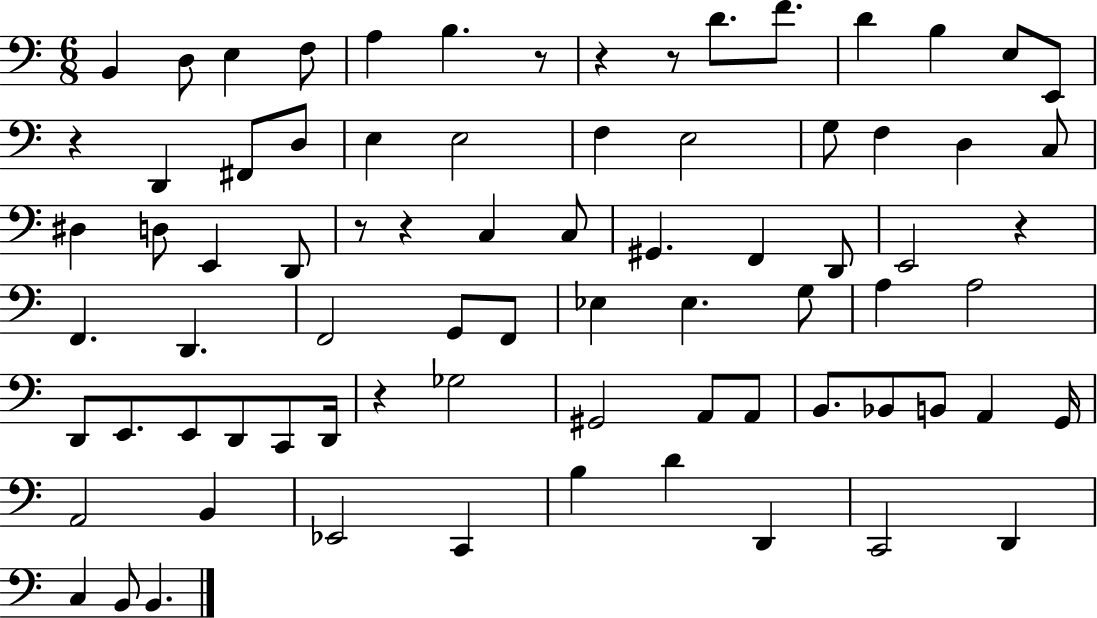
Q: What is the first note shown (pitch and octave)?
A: B2